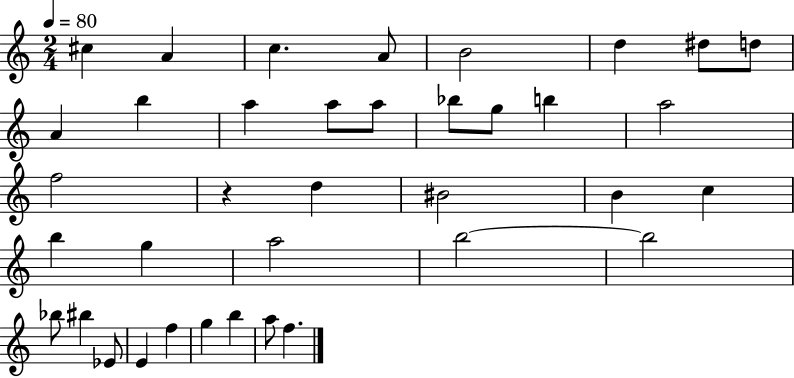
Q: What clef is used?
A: treble